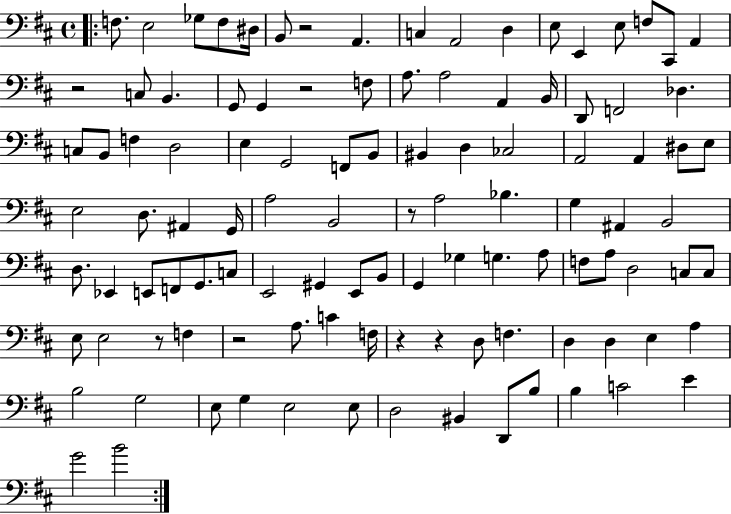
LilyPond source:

{
  \clef bass
  \time 4/4
  \defaultTimeSignature
  \key d \major
  \repeat volta 2 { \bar ".|:" f8. e2 ges8 f8 dis16 | b,8 r2 a,4. | c4 a,2 d4 | e8 e,4 e8 f8 cis,8 a,4 | \break r2 c8 b,4. | g,8 g,4 r2 f8 | a8. a2 a,4 b,16 | d,8 f,2 des4. | \break c8 b,8 f4 d2 | e4 g,2 f,8 b,8 | bis,4 d4 ces2 | a,2 a,4 dis8 e8 | \break e2 d8. ais,4 g,16 | a2 b,2 | r8 a2 bes4. | g4 ais,4 b,2 | \break d8. ees,4 e,8 f,8 g,8. c8 | e,2 gis,4 e,8 b,8 | g,4 ges4 g4. a8 | f8 a8 d2 c8 c8 | \break e8 e2 r8 f4 | r2 a8. c'4 f16 | r4 r4 d8 f4. | d4 d4 e4 a4 | \break b2 g2 | e8 g4 e2 e8 | d2 bis,4 d,8 b8 | b4 c'2 e'4 | \break g'2 b'2 | }
}